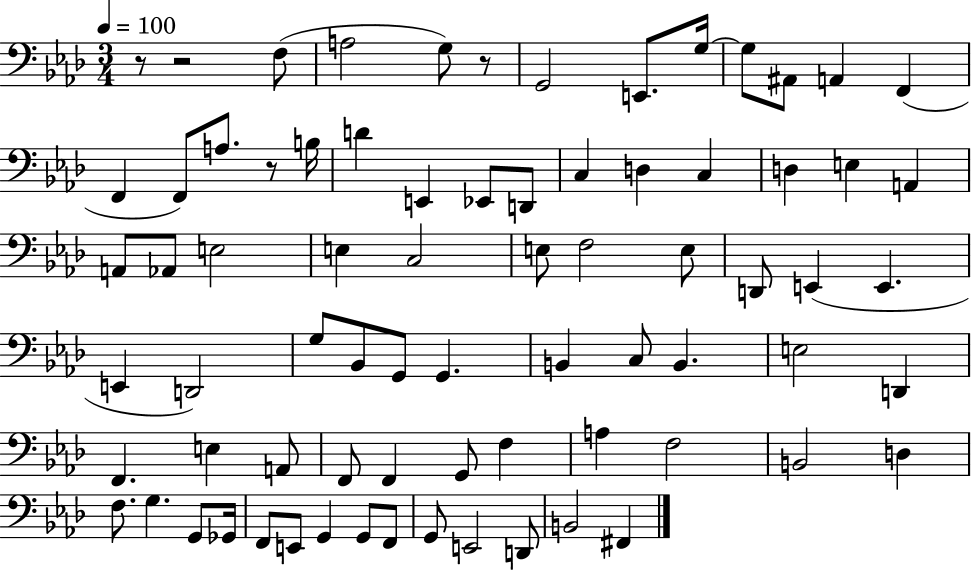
{
  \clef bass
  \numericTimeSignature
  \time 3/4
  \key aes \major
  \tempo 4 = 100
  r8 r2 f8( | a2 g8) r8 | g,2 e,8. g16~ | g8 ais,8 a,4 f,4( | \break f,4 f,8) a8. r8 b16 | d'4 e,4 ees,8 d,8 | c4 d4 c4 | d4 e4 a,4 | \break a,8 aes,8 e2 | e4 c2 | e8 f2 e8 | d,8 e,4( e,4. | \break e,4 d,2) | g8 bes,8 g,8 g,4. | b,4 c8 b,4. | e2 d,4 | \break f,4. e4 a,8 | f,8 f,4 g,8 f4 | a4 f2 | b,2 d4 | \break f8. g4. g,8 ges,16 | f,8 e,8 g,4 g,8 f,8 | g,8 e,2 d,8 | b,2 fis,4 | \break \bar "|."
}